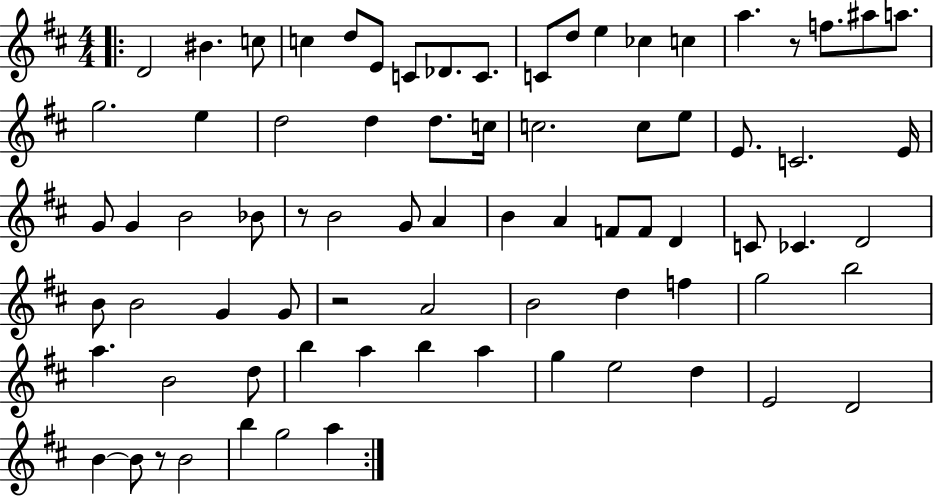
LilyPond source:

{
  \clef treble
  \numericTimeSignature
  \time 4/4
  \key d \major
  \repeat volta 2 { \bar ".|:" d'2 bis'4. c''8 | c''4 d''8 e'8 c'8 des'8. c'8. | c'8 d''8 e''4 ces''4 c''4 | a''4. r8 f''8. ais''8 a''8. | \break g''2. e''4 | d''2 d''4 d''8. c''16 | c''2. c''8 e''8 | e'8. c'2. e'16 | \break g'8 g'4 b'2 bes'8 | r8 b'2 g'8 a'4 | b'4 a'4 f'8 f'8 d'4 | c'8 ces'4. d'2 | \break b'8 b'2 g'4 g'8 | r2 a'2 | b'2 d''4 f''4 | g''2 b''2 | \break a''4. b'2 d''8 | b''4 a''4 b''4 a''4 | g''4 e''2 d''4 | e'2 d'2 | \break b'4~ b'8 r8 b'2 | b''4 g''2 a''4 | }
}